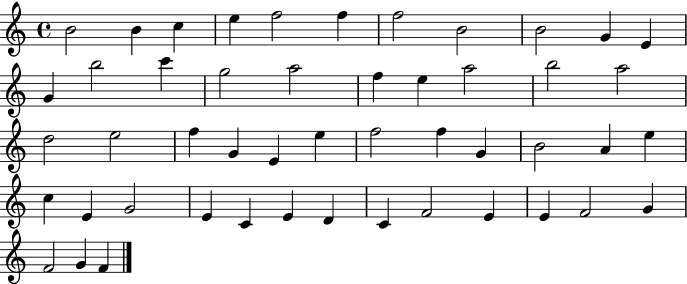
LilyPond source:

{
  \clef treble
  \time 4/4
  \defaultTimeSignature
  \key c \major
  b'2 b'4 c''4 | e''4 f''2 f''4 | f''2 b'2 | b'2 g'4 e'4 | \break g'4 b''2 c'''4 | g''2 a''2 | f''4 e''4 a''2 | b''2 a''2 | \break d''2 e''2 | f''4 g'4 e'4 e''4 | f''2 f''4 g'4 | b'2 a'4 e''4 | \break c''4 e'4 g'2 | e'4 c'4 e'4 d'4 | c'4 f'2 e'4 | e'4 f'2 g'4 | \break f'2 g'4 f'4 | \bar "|."
}